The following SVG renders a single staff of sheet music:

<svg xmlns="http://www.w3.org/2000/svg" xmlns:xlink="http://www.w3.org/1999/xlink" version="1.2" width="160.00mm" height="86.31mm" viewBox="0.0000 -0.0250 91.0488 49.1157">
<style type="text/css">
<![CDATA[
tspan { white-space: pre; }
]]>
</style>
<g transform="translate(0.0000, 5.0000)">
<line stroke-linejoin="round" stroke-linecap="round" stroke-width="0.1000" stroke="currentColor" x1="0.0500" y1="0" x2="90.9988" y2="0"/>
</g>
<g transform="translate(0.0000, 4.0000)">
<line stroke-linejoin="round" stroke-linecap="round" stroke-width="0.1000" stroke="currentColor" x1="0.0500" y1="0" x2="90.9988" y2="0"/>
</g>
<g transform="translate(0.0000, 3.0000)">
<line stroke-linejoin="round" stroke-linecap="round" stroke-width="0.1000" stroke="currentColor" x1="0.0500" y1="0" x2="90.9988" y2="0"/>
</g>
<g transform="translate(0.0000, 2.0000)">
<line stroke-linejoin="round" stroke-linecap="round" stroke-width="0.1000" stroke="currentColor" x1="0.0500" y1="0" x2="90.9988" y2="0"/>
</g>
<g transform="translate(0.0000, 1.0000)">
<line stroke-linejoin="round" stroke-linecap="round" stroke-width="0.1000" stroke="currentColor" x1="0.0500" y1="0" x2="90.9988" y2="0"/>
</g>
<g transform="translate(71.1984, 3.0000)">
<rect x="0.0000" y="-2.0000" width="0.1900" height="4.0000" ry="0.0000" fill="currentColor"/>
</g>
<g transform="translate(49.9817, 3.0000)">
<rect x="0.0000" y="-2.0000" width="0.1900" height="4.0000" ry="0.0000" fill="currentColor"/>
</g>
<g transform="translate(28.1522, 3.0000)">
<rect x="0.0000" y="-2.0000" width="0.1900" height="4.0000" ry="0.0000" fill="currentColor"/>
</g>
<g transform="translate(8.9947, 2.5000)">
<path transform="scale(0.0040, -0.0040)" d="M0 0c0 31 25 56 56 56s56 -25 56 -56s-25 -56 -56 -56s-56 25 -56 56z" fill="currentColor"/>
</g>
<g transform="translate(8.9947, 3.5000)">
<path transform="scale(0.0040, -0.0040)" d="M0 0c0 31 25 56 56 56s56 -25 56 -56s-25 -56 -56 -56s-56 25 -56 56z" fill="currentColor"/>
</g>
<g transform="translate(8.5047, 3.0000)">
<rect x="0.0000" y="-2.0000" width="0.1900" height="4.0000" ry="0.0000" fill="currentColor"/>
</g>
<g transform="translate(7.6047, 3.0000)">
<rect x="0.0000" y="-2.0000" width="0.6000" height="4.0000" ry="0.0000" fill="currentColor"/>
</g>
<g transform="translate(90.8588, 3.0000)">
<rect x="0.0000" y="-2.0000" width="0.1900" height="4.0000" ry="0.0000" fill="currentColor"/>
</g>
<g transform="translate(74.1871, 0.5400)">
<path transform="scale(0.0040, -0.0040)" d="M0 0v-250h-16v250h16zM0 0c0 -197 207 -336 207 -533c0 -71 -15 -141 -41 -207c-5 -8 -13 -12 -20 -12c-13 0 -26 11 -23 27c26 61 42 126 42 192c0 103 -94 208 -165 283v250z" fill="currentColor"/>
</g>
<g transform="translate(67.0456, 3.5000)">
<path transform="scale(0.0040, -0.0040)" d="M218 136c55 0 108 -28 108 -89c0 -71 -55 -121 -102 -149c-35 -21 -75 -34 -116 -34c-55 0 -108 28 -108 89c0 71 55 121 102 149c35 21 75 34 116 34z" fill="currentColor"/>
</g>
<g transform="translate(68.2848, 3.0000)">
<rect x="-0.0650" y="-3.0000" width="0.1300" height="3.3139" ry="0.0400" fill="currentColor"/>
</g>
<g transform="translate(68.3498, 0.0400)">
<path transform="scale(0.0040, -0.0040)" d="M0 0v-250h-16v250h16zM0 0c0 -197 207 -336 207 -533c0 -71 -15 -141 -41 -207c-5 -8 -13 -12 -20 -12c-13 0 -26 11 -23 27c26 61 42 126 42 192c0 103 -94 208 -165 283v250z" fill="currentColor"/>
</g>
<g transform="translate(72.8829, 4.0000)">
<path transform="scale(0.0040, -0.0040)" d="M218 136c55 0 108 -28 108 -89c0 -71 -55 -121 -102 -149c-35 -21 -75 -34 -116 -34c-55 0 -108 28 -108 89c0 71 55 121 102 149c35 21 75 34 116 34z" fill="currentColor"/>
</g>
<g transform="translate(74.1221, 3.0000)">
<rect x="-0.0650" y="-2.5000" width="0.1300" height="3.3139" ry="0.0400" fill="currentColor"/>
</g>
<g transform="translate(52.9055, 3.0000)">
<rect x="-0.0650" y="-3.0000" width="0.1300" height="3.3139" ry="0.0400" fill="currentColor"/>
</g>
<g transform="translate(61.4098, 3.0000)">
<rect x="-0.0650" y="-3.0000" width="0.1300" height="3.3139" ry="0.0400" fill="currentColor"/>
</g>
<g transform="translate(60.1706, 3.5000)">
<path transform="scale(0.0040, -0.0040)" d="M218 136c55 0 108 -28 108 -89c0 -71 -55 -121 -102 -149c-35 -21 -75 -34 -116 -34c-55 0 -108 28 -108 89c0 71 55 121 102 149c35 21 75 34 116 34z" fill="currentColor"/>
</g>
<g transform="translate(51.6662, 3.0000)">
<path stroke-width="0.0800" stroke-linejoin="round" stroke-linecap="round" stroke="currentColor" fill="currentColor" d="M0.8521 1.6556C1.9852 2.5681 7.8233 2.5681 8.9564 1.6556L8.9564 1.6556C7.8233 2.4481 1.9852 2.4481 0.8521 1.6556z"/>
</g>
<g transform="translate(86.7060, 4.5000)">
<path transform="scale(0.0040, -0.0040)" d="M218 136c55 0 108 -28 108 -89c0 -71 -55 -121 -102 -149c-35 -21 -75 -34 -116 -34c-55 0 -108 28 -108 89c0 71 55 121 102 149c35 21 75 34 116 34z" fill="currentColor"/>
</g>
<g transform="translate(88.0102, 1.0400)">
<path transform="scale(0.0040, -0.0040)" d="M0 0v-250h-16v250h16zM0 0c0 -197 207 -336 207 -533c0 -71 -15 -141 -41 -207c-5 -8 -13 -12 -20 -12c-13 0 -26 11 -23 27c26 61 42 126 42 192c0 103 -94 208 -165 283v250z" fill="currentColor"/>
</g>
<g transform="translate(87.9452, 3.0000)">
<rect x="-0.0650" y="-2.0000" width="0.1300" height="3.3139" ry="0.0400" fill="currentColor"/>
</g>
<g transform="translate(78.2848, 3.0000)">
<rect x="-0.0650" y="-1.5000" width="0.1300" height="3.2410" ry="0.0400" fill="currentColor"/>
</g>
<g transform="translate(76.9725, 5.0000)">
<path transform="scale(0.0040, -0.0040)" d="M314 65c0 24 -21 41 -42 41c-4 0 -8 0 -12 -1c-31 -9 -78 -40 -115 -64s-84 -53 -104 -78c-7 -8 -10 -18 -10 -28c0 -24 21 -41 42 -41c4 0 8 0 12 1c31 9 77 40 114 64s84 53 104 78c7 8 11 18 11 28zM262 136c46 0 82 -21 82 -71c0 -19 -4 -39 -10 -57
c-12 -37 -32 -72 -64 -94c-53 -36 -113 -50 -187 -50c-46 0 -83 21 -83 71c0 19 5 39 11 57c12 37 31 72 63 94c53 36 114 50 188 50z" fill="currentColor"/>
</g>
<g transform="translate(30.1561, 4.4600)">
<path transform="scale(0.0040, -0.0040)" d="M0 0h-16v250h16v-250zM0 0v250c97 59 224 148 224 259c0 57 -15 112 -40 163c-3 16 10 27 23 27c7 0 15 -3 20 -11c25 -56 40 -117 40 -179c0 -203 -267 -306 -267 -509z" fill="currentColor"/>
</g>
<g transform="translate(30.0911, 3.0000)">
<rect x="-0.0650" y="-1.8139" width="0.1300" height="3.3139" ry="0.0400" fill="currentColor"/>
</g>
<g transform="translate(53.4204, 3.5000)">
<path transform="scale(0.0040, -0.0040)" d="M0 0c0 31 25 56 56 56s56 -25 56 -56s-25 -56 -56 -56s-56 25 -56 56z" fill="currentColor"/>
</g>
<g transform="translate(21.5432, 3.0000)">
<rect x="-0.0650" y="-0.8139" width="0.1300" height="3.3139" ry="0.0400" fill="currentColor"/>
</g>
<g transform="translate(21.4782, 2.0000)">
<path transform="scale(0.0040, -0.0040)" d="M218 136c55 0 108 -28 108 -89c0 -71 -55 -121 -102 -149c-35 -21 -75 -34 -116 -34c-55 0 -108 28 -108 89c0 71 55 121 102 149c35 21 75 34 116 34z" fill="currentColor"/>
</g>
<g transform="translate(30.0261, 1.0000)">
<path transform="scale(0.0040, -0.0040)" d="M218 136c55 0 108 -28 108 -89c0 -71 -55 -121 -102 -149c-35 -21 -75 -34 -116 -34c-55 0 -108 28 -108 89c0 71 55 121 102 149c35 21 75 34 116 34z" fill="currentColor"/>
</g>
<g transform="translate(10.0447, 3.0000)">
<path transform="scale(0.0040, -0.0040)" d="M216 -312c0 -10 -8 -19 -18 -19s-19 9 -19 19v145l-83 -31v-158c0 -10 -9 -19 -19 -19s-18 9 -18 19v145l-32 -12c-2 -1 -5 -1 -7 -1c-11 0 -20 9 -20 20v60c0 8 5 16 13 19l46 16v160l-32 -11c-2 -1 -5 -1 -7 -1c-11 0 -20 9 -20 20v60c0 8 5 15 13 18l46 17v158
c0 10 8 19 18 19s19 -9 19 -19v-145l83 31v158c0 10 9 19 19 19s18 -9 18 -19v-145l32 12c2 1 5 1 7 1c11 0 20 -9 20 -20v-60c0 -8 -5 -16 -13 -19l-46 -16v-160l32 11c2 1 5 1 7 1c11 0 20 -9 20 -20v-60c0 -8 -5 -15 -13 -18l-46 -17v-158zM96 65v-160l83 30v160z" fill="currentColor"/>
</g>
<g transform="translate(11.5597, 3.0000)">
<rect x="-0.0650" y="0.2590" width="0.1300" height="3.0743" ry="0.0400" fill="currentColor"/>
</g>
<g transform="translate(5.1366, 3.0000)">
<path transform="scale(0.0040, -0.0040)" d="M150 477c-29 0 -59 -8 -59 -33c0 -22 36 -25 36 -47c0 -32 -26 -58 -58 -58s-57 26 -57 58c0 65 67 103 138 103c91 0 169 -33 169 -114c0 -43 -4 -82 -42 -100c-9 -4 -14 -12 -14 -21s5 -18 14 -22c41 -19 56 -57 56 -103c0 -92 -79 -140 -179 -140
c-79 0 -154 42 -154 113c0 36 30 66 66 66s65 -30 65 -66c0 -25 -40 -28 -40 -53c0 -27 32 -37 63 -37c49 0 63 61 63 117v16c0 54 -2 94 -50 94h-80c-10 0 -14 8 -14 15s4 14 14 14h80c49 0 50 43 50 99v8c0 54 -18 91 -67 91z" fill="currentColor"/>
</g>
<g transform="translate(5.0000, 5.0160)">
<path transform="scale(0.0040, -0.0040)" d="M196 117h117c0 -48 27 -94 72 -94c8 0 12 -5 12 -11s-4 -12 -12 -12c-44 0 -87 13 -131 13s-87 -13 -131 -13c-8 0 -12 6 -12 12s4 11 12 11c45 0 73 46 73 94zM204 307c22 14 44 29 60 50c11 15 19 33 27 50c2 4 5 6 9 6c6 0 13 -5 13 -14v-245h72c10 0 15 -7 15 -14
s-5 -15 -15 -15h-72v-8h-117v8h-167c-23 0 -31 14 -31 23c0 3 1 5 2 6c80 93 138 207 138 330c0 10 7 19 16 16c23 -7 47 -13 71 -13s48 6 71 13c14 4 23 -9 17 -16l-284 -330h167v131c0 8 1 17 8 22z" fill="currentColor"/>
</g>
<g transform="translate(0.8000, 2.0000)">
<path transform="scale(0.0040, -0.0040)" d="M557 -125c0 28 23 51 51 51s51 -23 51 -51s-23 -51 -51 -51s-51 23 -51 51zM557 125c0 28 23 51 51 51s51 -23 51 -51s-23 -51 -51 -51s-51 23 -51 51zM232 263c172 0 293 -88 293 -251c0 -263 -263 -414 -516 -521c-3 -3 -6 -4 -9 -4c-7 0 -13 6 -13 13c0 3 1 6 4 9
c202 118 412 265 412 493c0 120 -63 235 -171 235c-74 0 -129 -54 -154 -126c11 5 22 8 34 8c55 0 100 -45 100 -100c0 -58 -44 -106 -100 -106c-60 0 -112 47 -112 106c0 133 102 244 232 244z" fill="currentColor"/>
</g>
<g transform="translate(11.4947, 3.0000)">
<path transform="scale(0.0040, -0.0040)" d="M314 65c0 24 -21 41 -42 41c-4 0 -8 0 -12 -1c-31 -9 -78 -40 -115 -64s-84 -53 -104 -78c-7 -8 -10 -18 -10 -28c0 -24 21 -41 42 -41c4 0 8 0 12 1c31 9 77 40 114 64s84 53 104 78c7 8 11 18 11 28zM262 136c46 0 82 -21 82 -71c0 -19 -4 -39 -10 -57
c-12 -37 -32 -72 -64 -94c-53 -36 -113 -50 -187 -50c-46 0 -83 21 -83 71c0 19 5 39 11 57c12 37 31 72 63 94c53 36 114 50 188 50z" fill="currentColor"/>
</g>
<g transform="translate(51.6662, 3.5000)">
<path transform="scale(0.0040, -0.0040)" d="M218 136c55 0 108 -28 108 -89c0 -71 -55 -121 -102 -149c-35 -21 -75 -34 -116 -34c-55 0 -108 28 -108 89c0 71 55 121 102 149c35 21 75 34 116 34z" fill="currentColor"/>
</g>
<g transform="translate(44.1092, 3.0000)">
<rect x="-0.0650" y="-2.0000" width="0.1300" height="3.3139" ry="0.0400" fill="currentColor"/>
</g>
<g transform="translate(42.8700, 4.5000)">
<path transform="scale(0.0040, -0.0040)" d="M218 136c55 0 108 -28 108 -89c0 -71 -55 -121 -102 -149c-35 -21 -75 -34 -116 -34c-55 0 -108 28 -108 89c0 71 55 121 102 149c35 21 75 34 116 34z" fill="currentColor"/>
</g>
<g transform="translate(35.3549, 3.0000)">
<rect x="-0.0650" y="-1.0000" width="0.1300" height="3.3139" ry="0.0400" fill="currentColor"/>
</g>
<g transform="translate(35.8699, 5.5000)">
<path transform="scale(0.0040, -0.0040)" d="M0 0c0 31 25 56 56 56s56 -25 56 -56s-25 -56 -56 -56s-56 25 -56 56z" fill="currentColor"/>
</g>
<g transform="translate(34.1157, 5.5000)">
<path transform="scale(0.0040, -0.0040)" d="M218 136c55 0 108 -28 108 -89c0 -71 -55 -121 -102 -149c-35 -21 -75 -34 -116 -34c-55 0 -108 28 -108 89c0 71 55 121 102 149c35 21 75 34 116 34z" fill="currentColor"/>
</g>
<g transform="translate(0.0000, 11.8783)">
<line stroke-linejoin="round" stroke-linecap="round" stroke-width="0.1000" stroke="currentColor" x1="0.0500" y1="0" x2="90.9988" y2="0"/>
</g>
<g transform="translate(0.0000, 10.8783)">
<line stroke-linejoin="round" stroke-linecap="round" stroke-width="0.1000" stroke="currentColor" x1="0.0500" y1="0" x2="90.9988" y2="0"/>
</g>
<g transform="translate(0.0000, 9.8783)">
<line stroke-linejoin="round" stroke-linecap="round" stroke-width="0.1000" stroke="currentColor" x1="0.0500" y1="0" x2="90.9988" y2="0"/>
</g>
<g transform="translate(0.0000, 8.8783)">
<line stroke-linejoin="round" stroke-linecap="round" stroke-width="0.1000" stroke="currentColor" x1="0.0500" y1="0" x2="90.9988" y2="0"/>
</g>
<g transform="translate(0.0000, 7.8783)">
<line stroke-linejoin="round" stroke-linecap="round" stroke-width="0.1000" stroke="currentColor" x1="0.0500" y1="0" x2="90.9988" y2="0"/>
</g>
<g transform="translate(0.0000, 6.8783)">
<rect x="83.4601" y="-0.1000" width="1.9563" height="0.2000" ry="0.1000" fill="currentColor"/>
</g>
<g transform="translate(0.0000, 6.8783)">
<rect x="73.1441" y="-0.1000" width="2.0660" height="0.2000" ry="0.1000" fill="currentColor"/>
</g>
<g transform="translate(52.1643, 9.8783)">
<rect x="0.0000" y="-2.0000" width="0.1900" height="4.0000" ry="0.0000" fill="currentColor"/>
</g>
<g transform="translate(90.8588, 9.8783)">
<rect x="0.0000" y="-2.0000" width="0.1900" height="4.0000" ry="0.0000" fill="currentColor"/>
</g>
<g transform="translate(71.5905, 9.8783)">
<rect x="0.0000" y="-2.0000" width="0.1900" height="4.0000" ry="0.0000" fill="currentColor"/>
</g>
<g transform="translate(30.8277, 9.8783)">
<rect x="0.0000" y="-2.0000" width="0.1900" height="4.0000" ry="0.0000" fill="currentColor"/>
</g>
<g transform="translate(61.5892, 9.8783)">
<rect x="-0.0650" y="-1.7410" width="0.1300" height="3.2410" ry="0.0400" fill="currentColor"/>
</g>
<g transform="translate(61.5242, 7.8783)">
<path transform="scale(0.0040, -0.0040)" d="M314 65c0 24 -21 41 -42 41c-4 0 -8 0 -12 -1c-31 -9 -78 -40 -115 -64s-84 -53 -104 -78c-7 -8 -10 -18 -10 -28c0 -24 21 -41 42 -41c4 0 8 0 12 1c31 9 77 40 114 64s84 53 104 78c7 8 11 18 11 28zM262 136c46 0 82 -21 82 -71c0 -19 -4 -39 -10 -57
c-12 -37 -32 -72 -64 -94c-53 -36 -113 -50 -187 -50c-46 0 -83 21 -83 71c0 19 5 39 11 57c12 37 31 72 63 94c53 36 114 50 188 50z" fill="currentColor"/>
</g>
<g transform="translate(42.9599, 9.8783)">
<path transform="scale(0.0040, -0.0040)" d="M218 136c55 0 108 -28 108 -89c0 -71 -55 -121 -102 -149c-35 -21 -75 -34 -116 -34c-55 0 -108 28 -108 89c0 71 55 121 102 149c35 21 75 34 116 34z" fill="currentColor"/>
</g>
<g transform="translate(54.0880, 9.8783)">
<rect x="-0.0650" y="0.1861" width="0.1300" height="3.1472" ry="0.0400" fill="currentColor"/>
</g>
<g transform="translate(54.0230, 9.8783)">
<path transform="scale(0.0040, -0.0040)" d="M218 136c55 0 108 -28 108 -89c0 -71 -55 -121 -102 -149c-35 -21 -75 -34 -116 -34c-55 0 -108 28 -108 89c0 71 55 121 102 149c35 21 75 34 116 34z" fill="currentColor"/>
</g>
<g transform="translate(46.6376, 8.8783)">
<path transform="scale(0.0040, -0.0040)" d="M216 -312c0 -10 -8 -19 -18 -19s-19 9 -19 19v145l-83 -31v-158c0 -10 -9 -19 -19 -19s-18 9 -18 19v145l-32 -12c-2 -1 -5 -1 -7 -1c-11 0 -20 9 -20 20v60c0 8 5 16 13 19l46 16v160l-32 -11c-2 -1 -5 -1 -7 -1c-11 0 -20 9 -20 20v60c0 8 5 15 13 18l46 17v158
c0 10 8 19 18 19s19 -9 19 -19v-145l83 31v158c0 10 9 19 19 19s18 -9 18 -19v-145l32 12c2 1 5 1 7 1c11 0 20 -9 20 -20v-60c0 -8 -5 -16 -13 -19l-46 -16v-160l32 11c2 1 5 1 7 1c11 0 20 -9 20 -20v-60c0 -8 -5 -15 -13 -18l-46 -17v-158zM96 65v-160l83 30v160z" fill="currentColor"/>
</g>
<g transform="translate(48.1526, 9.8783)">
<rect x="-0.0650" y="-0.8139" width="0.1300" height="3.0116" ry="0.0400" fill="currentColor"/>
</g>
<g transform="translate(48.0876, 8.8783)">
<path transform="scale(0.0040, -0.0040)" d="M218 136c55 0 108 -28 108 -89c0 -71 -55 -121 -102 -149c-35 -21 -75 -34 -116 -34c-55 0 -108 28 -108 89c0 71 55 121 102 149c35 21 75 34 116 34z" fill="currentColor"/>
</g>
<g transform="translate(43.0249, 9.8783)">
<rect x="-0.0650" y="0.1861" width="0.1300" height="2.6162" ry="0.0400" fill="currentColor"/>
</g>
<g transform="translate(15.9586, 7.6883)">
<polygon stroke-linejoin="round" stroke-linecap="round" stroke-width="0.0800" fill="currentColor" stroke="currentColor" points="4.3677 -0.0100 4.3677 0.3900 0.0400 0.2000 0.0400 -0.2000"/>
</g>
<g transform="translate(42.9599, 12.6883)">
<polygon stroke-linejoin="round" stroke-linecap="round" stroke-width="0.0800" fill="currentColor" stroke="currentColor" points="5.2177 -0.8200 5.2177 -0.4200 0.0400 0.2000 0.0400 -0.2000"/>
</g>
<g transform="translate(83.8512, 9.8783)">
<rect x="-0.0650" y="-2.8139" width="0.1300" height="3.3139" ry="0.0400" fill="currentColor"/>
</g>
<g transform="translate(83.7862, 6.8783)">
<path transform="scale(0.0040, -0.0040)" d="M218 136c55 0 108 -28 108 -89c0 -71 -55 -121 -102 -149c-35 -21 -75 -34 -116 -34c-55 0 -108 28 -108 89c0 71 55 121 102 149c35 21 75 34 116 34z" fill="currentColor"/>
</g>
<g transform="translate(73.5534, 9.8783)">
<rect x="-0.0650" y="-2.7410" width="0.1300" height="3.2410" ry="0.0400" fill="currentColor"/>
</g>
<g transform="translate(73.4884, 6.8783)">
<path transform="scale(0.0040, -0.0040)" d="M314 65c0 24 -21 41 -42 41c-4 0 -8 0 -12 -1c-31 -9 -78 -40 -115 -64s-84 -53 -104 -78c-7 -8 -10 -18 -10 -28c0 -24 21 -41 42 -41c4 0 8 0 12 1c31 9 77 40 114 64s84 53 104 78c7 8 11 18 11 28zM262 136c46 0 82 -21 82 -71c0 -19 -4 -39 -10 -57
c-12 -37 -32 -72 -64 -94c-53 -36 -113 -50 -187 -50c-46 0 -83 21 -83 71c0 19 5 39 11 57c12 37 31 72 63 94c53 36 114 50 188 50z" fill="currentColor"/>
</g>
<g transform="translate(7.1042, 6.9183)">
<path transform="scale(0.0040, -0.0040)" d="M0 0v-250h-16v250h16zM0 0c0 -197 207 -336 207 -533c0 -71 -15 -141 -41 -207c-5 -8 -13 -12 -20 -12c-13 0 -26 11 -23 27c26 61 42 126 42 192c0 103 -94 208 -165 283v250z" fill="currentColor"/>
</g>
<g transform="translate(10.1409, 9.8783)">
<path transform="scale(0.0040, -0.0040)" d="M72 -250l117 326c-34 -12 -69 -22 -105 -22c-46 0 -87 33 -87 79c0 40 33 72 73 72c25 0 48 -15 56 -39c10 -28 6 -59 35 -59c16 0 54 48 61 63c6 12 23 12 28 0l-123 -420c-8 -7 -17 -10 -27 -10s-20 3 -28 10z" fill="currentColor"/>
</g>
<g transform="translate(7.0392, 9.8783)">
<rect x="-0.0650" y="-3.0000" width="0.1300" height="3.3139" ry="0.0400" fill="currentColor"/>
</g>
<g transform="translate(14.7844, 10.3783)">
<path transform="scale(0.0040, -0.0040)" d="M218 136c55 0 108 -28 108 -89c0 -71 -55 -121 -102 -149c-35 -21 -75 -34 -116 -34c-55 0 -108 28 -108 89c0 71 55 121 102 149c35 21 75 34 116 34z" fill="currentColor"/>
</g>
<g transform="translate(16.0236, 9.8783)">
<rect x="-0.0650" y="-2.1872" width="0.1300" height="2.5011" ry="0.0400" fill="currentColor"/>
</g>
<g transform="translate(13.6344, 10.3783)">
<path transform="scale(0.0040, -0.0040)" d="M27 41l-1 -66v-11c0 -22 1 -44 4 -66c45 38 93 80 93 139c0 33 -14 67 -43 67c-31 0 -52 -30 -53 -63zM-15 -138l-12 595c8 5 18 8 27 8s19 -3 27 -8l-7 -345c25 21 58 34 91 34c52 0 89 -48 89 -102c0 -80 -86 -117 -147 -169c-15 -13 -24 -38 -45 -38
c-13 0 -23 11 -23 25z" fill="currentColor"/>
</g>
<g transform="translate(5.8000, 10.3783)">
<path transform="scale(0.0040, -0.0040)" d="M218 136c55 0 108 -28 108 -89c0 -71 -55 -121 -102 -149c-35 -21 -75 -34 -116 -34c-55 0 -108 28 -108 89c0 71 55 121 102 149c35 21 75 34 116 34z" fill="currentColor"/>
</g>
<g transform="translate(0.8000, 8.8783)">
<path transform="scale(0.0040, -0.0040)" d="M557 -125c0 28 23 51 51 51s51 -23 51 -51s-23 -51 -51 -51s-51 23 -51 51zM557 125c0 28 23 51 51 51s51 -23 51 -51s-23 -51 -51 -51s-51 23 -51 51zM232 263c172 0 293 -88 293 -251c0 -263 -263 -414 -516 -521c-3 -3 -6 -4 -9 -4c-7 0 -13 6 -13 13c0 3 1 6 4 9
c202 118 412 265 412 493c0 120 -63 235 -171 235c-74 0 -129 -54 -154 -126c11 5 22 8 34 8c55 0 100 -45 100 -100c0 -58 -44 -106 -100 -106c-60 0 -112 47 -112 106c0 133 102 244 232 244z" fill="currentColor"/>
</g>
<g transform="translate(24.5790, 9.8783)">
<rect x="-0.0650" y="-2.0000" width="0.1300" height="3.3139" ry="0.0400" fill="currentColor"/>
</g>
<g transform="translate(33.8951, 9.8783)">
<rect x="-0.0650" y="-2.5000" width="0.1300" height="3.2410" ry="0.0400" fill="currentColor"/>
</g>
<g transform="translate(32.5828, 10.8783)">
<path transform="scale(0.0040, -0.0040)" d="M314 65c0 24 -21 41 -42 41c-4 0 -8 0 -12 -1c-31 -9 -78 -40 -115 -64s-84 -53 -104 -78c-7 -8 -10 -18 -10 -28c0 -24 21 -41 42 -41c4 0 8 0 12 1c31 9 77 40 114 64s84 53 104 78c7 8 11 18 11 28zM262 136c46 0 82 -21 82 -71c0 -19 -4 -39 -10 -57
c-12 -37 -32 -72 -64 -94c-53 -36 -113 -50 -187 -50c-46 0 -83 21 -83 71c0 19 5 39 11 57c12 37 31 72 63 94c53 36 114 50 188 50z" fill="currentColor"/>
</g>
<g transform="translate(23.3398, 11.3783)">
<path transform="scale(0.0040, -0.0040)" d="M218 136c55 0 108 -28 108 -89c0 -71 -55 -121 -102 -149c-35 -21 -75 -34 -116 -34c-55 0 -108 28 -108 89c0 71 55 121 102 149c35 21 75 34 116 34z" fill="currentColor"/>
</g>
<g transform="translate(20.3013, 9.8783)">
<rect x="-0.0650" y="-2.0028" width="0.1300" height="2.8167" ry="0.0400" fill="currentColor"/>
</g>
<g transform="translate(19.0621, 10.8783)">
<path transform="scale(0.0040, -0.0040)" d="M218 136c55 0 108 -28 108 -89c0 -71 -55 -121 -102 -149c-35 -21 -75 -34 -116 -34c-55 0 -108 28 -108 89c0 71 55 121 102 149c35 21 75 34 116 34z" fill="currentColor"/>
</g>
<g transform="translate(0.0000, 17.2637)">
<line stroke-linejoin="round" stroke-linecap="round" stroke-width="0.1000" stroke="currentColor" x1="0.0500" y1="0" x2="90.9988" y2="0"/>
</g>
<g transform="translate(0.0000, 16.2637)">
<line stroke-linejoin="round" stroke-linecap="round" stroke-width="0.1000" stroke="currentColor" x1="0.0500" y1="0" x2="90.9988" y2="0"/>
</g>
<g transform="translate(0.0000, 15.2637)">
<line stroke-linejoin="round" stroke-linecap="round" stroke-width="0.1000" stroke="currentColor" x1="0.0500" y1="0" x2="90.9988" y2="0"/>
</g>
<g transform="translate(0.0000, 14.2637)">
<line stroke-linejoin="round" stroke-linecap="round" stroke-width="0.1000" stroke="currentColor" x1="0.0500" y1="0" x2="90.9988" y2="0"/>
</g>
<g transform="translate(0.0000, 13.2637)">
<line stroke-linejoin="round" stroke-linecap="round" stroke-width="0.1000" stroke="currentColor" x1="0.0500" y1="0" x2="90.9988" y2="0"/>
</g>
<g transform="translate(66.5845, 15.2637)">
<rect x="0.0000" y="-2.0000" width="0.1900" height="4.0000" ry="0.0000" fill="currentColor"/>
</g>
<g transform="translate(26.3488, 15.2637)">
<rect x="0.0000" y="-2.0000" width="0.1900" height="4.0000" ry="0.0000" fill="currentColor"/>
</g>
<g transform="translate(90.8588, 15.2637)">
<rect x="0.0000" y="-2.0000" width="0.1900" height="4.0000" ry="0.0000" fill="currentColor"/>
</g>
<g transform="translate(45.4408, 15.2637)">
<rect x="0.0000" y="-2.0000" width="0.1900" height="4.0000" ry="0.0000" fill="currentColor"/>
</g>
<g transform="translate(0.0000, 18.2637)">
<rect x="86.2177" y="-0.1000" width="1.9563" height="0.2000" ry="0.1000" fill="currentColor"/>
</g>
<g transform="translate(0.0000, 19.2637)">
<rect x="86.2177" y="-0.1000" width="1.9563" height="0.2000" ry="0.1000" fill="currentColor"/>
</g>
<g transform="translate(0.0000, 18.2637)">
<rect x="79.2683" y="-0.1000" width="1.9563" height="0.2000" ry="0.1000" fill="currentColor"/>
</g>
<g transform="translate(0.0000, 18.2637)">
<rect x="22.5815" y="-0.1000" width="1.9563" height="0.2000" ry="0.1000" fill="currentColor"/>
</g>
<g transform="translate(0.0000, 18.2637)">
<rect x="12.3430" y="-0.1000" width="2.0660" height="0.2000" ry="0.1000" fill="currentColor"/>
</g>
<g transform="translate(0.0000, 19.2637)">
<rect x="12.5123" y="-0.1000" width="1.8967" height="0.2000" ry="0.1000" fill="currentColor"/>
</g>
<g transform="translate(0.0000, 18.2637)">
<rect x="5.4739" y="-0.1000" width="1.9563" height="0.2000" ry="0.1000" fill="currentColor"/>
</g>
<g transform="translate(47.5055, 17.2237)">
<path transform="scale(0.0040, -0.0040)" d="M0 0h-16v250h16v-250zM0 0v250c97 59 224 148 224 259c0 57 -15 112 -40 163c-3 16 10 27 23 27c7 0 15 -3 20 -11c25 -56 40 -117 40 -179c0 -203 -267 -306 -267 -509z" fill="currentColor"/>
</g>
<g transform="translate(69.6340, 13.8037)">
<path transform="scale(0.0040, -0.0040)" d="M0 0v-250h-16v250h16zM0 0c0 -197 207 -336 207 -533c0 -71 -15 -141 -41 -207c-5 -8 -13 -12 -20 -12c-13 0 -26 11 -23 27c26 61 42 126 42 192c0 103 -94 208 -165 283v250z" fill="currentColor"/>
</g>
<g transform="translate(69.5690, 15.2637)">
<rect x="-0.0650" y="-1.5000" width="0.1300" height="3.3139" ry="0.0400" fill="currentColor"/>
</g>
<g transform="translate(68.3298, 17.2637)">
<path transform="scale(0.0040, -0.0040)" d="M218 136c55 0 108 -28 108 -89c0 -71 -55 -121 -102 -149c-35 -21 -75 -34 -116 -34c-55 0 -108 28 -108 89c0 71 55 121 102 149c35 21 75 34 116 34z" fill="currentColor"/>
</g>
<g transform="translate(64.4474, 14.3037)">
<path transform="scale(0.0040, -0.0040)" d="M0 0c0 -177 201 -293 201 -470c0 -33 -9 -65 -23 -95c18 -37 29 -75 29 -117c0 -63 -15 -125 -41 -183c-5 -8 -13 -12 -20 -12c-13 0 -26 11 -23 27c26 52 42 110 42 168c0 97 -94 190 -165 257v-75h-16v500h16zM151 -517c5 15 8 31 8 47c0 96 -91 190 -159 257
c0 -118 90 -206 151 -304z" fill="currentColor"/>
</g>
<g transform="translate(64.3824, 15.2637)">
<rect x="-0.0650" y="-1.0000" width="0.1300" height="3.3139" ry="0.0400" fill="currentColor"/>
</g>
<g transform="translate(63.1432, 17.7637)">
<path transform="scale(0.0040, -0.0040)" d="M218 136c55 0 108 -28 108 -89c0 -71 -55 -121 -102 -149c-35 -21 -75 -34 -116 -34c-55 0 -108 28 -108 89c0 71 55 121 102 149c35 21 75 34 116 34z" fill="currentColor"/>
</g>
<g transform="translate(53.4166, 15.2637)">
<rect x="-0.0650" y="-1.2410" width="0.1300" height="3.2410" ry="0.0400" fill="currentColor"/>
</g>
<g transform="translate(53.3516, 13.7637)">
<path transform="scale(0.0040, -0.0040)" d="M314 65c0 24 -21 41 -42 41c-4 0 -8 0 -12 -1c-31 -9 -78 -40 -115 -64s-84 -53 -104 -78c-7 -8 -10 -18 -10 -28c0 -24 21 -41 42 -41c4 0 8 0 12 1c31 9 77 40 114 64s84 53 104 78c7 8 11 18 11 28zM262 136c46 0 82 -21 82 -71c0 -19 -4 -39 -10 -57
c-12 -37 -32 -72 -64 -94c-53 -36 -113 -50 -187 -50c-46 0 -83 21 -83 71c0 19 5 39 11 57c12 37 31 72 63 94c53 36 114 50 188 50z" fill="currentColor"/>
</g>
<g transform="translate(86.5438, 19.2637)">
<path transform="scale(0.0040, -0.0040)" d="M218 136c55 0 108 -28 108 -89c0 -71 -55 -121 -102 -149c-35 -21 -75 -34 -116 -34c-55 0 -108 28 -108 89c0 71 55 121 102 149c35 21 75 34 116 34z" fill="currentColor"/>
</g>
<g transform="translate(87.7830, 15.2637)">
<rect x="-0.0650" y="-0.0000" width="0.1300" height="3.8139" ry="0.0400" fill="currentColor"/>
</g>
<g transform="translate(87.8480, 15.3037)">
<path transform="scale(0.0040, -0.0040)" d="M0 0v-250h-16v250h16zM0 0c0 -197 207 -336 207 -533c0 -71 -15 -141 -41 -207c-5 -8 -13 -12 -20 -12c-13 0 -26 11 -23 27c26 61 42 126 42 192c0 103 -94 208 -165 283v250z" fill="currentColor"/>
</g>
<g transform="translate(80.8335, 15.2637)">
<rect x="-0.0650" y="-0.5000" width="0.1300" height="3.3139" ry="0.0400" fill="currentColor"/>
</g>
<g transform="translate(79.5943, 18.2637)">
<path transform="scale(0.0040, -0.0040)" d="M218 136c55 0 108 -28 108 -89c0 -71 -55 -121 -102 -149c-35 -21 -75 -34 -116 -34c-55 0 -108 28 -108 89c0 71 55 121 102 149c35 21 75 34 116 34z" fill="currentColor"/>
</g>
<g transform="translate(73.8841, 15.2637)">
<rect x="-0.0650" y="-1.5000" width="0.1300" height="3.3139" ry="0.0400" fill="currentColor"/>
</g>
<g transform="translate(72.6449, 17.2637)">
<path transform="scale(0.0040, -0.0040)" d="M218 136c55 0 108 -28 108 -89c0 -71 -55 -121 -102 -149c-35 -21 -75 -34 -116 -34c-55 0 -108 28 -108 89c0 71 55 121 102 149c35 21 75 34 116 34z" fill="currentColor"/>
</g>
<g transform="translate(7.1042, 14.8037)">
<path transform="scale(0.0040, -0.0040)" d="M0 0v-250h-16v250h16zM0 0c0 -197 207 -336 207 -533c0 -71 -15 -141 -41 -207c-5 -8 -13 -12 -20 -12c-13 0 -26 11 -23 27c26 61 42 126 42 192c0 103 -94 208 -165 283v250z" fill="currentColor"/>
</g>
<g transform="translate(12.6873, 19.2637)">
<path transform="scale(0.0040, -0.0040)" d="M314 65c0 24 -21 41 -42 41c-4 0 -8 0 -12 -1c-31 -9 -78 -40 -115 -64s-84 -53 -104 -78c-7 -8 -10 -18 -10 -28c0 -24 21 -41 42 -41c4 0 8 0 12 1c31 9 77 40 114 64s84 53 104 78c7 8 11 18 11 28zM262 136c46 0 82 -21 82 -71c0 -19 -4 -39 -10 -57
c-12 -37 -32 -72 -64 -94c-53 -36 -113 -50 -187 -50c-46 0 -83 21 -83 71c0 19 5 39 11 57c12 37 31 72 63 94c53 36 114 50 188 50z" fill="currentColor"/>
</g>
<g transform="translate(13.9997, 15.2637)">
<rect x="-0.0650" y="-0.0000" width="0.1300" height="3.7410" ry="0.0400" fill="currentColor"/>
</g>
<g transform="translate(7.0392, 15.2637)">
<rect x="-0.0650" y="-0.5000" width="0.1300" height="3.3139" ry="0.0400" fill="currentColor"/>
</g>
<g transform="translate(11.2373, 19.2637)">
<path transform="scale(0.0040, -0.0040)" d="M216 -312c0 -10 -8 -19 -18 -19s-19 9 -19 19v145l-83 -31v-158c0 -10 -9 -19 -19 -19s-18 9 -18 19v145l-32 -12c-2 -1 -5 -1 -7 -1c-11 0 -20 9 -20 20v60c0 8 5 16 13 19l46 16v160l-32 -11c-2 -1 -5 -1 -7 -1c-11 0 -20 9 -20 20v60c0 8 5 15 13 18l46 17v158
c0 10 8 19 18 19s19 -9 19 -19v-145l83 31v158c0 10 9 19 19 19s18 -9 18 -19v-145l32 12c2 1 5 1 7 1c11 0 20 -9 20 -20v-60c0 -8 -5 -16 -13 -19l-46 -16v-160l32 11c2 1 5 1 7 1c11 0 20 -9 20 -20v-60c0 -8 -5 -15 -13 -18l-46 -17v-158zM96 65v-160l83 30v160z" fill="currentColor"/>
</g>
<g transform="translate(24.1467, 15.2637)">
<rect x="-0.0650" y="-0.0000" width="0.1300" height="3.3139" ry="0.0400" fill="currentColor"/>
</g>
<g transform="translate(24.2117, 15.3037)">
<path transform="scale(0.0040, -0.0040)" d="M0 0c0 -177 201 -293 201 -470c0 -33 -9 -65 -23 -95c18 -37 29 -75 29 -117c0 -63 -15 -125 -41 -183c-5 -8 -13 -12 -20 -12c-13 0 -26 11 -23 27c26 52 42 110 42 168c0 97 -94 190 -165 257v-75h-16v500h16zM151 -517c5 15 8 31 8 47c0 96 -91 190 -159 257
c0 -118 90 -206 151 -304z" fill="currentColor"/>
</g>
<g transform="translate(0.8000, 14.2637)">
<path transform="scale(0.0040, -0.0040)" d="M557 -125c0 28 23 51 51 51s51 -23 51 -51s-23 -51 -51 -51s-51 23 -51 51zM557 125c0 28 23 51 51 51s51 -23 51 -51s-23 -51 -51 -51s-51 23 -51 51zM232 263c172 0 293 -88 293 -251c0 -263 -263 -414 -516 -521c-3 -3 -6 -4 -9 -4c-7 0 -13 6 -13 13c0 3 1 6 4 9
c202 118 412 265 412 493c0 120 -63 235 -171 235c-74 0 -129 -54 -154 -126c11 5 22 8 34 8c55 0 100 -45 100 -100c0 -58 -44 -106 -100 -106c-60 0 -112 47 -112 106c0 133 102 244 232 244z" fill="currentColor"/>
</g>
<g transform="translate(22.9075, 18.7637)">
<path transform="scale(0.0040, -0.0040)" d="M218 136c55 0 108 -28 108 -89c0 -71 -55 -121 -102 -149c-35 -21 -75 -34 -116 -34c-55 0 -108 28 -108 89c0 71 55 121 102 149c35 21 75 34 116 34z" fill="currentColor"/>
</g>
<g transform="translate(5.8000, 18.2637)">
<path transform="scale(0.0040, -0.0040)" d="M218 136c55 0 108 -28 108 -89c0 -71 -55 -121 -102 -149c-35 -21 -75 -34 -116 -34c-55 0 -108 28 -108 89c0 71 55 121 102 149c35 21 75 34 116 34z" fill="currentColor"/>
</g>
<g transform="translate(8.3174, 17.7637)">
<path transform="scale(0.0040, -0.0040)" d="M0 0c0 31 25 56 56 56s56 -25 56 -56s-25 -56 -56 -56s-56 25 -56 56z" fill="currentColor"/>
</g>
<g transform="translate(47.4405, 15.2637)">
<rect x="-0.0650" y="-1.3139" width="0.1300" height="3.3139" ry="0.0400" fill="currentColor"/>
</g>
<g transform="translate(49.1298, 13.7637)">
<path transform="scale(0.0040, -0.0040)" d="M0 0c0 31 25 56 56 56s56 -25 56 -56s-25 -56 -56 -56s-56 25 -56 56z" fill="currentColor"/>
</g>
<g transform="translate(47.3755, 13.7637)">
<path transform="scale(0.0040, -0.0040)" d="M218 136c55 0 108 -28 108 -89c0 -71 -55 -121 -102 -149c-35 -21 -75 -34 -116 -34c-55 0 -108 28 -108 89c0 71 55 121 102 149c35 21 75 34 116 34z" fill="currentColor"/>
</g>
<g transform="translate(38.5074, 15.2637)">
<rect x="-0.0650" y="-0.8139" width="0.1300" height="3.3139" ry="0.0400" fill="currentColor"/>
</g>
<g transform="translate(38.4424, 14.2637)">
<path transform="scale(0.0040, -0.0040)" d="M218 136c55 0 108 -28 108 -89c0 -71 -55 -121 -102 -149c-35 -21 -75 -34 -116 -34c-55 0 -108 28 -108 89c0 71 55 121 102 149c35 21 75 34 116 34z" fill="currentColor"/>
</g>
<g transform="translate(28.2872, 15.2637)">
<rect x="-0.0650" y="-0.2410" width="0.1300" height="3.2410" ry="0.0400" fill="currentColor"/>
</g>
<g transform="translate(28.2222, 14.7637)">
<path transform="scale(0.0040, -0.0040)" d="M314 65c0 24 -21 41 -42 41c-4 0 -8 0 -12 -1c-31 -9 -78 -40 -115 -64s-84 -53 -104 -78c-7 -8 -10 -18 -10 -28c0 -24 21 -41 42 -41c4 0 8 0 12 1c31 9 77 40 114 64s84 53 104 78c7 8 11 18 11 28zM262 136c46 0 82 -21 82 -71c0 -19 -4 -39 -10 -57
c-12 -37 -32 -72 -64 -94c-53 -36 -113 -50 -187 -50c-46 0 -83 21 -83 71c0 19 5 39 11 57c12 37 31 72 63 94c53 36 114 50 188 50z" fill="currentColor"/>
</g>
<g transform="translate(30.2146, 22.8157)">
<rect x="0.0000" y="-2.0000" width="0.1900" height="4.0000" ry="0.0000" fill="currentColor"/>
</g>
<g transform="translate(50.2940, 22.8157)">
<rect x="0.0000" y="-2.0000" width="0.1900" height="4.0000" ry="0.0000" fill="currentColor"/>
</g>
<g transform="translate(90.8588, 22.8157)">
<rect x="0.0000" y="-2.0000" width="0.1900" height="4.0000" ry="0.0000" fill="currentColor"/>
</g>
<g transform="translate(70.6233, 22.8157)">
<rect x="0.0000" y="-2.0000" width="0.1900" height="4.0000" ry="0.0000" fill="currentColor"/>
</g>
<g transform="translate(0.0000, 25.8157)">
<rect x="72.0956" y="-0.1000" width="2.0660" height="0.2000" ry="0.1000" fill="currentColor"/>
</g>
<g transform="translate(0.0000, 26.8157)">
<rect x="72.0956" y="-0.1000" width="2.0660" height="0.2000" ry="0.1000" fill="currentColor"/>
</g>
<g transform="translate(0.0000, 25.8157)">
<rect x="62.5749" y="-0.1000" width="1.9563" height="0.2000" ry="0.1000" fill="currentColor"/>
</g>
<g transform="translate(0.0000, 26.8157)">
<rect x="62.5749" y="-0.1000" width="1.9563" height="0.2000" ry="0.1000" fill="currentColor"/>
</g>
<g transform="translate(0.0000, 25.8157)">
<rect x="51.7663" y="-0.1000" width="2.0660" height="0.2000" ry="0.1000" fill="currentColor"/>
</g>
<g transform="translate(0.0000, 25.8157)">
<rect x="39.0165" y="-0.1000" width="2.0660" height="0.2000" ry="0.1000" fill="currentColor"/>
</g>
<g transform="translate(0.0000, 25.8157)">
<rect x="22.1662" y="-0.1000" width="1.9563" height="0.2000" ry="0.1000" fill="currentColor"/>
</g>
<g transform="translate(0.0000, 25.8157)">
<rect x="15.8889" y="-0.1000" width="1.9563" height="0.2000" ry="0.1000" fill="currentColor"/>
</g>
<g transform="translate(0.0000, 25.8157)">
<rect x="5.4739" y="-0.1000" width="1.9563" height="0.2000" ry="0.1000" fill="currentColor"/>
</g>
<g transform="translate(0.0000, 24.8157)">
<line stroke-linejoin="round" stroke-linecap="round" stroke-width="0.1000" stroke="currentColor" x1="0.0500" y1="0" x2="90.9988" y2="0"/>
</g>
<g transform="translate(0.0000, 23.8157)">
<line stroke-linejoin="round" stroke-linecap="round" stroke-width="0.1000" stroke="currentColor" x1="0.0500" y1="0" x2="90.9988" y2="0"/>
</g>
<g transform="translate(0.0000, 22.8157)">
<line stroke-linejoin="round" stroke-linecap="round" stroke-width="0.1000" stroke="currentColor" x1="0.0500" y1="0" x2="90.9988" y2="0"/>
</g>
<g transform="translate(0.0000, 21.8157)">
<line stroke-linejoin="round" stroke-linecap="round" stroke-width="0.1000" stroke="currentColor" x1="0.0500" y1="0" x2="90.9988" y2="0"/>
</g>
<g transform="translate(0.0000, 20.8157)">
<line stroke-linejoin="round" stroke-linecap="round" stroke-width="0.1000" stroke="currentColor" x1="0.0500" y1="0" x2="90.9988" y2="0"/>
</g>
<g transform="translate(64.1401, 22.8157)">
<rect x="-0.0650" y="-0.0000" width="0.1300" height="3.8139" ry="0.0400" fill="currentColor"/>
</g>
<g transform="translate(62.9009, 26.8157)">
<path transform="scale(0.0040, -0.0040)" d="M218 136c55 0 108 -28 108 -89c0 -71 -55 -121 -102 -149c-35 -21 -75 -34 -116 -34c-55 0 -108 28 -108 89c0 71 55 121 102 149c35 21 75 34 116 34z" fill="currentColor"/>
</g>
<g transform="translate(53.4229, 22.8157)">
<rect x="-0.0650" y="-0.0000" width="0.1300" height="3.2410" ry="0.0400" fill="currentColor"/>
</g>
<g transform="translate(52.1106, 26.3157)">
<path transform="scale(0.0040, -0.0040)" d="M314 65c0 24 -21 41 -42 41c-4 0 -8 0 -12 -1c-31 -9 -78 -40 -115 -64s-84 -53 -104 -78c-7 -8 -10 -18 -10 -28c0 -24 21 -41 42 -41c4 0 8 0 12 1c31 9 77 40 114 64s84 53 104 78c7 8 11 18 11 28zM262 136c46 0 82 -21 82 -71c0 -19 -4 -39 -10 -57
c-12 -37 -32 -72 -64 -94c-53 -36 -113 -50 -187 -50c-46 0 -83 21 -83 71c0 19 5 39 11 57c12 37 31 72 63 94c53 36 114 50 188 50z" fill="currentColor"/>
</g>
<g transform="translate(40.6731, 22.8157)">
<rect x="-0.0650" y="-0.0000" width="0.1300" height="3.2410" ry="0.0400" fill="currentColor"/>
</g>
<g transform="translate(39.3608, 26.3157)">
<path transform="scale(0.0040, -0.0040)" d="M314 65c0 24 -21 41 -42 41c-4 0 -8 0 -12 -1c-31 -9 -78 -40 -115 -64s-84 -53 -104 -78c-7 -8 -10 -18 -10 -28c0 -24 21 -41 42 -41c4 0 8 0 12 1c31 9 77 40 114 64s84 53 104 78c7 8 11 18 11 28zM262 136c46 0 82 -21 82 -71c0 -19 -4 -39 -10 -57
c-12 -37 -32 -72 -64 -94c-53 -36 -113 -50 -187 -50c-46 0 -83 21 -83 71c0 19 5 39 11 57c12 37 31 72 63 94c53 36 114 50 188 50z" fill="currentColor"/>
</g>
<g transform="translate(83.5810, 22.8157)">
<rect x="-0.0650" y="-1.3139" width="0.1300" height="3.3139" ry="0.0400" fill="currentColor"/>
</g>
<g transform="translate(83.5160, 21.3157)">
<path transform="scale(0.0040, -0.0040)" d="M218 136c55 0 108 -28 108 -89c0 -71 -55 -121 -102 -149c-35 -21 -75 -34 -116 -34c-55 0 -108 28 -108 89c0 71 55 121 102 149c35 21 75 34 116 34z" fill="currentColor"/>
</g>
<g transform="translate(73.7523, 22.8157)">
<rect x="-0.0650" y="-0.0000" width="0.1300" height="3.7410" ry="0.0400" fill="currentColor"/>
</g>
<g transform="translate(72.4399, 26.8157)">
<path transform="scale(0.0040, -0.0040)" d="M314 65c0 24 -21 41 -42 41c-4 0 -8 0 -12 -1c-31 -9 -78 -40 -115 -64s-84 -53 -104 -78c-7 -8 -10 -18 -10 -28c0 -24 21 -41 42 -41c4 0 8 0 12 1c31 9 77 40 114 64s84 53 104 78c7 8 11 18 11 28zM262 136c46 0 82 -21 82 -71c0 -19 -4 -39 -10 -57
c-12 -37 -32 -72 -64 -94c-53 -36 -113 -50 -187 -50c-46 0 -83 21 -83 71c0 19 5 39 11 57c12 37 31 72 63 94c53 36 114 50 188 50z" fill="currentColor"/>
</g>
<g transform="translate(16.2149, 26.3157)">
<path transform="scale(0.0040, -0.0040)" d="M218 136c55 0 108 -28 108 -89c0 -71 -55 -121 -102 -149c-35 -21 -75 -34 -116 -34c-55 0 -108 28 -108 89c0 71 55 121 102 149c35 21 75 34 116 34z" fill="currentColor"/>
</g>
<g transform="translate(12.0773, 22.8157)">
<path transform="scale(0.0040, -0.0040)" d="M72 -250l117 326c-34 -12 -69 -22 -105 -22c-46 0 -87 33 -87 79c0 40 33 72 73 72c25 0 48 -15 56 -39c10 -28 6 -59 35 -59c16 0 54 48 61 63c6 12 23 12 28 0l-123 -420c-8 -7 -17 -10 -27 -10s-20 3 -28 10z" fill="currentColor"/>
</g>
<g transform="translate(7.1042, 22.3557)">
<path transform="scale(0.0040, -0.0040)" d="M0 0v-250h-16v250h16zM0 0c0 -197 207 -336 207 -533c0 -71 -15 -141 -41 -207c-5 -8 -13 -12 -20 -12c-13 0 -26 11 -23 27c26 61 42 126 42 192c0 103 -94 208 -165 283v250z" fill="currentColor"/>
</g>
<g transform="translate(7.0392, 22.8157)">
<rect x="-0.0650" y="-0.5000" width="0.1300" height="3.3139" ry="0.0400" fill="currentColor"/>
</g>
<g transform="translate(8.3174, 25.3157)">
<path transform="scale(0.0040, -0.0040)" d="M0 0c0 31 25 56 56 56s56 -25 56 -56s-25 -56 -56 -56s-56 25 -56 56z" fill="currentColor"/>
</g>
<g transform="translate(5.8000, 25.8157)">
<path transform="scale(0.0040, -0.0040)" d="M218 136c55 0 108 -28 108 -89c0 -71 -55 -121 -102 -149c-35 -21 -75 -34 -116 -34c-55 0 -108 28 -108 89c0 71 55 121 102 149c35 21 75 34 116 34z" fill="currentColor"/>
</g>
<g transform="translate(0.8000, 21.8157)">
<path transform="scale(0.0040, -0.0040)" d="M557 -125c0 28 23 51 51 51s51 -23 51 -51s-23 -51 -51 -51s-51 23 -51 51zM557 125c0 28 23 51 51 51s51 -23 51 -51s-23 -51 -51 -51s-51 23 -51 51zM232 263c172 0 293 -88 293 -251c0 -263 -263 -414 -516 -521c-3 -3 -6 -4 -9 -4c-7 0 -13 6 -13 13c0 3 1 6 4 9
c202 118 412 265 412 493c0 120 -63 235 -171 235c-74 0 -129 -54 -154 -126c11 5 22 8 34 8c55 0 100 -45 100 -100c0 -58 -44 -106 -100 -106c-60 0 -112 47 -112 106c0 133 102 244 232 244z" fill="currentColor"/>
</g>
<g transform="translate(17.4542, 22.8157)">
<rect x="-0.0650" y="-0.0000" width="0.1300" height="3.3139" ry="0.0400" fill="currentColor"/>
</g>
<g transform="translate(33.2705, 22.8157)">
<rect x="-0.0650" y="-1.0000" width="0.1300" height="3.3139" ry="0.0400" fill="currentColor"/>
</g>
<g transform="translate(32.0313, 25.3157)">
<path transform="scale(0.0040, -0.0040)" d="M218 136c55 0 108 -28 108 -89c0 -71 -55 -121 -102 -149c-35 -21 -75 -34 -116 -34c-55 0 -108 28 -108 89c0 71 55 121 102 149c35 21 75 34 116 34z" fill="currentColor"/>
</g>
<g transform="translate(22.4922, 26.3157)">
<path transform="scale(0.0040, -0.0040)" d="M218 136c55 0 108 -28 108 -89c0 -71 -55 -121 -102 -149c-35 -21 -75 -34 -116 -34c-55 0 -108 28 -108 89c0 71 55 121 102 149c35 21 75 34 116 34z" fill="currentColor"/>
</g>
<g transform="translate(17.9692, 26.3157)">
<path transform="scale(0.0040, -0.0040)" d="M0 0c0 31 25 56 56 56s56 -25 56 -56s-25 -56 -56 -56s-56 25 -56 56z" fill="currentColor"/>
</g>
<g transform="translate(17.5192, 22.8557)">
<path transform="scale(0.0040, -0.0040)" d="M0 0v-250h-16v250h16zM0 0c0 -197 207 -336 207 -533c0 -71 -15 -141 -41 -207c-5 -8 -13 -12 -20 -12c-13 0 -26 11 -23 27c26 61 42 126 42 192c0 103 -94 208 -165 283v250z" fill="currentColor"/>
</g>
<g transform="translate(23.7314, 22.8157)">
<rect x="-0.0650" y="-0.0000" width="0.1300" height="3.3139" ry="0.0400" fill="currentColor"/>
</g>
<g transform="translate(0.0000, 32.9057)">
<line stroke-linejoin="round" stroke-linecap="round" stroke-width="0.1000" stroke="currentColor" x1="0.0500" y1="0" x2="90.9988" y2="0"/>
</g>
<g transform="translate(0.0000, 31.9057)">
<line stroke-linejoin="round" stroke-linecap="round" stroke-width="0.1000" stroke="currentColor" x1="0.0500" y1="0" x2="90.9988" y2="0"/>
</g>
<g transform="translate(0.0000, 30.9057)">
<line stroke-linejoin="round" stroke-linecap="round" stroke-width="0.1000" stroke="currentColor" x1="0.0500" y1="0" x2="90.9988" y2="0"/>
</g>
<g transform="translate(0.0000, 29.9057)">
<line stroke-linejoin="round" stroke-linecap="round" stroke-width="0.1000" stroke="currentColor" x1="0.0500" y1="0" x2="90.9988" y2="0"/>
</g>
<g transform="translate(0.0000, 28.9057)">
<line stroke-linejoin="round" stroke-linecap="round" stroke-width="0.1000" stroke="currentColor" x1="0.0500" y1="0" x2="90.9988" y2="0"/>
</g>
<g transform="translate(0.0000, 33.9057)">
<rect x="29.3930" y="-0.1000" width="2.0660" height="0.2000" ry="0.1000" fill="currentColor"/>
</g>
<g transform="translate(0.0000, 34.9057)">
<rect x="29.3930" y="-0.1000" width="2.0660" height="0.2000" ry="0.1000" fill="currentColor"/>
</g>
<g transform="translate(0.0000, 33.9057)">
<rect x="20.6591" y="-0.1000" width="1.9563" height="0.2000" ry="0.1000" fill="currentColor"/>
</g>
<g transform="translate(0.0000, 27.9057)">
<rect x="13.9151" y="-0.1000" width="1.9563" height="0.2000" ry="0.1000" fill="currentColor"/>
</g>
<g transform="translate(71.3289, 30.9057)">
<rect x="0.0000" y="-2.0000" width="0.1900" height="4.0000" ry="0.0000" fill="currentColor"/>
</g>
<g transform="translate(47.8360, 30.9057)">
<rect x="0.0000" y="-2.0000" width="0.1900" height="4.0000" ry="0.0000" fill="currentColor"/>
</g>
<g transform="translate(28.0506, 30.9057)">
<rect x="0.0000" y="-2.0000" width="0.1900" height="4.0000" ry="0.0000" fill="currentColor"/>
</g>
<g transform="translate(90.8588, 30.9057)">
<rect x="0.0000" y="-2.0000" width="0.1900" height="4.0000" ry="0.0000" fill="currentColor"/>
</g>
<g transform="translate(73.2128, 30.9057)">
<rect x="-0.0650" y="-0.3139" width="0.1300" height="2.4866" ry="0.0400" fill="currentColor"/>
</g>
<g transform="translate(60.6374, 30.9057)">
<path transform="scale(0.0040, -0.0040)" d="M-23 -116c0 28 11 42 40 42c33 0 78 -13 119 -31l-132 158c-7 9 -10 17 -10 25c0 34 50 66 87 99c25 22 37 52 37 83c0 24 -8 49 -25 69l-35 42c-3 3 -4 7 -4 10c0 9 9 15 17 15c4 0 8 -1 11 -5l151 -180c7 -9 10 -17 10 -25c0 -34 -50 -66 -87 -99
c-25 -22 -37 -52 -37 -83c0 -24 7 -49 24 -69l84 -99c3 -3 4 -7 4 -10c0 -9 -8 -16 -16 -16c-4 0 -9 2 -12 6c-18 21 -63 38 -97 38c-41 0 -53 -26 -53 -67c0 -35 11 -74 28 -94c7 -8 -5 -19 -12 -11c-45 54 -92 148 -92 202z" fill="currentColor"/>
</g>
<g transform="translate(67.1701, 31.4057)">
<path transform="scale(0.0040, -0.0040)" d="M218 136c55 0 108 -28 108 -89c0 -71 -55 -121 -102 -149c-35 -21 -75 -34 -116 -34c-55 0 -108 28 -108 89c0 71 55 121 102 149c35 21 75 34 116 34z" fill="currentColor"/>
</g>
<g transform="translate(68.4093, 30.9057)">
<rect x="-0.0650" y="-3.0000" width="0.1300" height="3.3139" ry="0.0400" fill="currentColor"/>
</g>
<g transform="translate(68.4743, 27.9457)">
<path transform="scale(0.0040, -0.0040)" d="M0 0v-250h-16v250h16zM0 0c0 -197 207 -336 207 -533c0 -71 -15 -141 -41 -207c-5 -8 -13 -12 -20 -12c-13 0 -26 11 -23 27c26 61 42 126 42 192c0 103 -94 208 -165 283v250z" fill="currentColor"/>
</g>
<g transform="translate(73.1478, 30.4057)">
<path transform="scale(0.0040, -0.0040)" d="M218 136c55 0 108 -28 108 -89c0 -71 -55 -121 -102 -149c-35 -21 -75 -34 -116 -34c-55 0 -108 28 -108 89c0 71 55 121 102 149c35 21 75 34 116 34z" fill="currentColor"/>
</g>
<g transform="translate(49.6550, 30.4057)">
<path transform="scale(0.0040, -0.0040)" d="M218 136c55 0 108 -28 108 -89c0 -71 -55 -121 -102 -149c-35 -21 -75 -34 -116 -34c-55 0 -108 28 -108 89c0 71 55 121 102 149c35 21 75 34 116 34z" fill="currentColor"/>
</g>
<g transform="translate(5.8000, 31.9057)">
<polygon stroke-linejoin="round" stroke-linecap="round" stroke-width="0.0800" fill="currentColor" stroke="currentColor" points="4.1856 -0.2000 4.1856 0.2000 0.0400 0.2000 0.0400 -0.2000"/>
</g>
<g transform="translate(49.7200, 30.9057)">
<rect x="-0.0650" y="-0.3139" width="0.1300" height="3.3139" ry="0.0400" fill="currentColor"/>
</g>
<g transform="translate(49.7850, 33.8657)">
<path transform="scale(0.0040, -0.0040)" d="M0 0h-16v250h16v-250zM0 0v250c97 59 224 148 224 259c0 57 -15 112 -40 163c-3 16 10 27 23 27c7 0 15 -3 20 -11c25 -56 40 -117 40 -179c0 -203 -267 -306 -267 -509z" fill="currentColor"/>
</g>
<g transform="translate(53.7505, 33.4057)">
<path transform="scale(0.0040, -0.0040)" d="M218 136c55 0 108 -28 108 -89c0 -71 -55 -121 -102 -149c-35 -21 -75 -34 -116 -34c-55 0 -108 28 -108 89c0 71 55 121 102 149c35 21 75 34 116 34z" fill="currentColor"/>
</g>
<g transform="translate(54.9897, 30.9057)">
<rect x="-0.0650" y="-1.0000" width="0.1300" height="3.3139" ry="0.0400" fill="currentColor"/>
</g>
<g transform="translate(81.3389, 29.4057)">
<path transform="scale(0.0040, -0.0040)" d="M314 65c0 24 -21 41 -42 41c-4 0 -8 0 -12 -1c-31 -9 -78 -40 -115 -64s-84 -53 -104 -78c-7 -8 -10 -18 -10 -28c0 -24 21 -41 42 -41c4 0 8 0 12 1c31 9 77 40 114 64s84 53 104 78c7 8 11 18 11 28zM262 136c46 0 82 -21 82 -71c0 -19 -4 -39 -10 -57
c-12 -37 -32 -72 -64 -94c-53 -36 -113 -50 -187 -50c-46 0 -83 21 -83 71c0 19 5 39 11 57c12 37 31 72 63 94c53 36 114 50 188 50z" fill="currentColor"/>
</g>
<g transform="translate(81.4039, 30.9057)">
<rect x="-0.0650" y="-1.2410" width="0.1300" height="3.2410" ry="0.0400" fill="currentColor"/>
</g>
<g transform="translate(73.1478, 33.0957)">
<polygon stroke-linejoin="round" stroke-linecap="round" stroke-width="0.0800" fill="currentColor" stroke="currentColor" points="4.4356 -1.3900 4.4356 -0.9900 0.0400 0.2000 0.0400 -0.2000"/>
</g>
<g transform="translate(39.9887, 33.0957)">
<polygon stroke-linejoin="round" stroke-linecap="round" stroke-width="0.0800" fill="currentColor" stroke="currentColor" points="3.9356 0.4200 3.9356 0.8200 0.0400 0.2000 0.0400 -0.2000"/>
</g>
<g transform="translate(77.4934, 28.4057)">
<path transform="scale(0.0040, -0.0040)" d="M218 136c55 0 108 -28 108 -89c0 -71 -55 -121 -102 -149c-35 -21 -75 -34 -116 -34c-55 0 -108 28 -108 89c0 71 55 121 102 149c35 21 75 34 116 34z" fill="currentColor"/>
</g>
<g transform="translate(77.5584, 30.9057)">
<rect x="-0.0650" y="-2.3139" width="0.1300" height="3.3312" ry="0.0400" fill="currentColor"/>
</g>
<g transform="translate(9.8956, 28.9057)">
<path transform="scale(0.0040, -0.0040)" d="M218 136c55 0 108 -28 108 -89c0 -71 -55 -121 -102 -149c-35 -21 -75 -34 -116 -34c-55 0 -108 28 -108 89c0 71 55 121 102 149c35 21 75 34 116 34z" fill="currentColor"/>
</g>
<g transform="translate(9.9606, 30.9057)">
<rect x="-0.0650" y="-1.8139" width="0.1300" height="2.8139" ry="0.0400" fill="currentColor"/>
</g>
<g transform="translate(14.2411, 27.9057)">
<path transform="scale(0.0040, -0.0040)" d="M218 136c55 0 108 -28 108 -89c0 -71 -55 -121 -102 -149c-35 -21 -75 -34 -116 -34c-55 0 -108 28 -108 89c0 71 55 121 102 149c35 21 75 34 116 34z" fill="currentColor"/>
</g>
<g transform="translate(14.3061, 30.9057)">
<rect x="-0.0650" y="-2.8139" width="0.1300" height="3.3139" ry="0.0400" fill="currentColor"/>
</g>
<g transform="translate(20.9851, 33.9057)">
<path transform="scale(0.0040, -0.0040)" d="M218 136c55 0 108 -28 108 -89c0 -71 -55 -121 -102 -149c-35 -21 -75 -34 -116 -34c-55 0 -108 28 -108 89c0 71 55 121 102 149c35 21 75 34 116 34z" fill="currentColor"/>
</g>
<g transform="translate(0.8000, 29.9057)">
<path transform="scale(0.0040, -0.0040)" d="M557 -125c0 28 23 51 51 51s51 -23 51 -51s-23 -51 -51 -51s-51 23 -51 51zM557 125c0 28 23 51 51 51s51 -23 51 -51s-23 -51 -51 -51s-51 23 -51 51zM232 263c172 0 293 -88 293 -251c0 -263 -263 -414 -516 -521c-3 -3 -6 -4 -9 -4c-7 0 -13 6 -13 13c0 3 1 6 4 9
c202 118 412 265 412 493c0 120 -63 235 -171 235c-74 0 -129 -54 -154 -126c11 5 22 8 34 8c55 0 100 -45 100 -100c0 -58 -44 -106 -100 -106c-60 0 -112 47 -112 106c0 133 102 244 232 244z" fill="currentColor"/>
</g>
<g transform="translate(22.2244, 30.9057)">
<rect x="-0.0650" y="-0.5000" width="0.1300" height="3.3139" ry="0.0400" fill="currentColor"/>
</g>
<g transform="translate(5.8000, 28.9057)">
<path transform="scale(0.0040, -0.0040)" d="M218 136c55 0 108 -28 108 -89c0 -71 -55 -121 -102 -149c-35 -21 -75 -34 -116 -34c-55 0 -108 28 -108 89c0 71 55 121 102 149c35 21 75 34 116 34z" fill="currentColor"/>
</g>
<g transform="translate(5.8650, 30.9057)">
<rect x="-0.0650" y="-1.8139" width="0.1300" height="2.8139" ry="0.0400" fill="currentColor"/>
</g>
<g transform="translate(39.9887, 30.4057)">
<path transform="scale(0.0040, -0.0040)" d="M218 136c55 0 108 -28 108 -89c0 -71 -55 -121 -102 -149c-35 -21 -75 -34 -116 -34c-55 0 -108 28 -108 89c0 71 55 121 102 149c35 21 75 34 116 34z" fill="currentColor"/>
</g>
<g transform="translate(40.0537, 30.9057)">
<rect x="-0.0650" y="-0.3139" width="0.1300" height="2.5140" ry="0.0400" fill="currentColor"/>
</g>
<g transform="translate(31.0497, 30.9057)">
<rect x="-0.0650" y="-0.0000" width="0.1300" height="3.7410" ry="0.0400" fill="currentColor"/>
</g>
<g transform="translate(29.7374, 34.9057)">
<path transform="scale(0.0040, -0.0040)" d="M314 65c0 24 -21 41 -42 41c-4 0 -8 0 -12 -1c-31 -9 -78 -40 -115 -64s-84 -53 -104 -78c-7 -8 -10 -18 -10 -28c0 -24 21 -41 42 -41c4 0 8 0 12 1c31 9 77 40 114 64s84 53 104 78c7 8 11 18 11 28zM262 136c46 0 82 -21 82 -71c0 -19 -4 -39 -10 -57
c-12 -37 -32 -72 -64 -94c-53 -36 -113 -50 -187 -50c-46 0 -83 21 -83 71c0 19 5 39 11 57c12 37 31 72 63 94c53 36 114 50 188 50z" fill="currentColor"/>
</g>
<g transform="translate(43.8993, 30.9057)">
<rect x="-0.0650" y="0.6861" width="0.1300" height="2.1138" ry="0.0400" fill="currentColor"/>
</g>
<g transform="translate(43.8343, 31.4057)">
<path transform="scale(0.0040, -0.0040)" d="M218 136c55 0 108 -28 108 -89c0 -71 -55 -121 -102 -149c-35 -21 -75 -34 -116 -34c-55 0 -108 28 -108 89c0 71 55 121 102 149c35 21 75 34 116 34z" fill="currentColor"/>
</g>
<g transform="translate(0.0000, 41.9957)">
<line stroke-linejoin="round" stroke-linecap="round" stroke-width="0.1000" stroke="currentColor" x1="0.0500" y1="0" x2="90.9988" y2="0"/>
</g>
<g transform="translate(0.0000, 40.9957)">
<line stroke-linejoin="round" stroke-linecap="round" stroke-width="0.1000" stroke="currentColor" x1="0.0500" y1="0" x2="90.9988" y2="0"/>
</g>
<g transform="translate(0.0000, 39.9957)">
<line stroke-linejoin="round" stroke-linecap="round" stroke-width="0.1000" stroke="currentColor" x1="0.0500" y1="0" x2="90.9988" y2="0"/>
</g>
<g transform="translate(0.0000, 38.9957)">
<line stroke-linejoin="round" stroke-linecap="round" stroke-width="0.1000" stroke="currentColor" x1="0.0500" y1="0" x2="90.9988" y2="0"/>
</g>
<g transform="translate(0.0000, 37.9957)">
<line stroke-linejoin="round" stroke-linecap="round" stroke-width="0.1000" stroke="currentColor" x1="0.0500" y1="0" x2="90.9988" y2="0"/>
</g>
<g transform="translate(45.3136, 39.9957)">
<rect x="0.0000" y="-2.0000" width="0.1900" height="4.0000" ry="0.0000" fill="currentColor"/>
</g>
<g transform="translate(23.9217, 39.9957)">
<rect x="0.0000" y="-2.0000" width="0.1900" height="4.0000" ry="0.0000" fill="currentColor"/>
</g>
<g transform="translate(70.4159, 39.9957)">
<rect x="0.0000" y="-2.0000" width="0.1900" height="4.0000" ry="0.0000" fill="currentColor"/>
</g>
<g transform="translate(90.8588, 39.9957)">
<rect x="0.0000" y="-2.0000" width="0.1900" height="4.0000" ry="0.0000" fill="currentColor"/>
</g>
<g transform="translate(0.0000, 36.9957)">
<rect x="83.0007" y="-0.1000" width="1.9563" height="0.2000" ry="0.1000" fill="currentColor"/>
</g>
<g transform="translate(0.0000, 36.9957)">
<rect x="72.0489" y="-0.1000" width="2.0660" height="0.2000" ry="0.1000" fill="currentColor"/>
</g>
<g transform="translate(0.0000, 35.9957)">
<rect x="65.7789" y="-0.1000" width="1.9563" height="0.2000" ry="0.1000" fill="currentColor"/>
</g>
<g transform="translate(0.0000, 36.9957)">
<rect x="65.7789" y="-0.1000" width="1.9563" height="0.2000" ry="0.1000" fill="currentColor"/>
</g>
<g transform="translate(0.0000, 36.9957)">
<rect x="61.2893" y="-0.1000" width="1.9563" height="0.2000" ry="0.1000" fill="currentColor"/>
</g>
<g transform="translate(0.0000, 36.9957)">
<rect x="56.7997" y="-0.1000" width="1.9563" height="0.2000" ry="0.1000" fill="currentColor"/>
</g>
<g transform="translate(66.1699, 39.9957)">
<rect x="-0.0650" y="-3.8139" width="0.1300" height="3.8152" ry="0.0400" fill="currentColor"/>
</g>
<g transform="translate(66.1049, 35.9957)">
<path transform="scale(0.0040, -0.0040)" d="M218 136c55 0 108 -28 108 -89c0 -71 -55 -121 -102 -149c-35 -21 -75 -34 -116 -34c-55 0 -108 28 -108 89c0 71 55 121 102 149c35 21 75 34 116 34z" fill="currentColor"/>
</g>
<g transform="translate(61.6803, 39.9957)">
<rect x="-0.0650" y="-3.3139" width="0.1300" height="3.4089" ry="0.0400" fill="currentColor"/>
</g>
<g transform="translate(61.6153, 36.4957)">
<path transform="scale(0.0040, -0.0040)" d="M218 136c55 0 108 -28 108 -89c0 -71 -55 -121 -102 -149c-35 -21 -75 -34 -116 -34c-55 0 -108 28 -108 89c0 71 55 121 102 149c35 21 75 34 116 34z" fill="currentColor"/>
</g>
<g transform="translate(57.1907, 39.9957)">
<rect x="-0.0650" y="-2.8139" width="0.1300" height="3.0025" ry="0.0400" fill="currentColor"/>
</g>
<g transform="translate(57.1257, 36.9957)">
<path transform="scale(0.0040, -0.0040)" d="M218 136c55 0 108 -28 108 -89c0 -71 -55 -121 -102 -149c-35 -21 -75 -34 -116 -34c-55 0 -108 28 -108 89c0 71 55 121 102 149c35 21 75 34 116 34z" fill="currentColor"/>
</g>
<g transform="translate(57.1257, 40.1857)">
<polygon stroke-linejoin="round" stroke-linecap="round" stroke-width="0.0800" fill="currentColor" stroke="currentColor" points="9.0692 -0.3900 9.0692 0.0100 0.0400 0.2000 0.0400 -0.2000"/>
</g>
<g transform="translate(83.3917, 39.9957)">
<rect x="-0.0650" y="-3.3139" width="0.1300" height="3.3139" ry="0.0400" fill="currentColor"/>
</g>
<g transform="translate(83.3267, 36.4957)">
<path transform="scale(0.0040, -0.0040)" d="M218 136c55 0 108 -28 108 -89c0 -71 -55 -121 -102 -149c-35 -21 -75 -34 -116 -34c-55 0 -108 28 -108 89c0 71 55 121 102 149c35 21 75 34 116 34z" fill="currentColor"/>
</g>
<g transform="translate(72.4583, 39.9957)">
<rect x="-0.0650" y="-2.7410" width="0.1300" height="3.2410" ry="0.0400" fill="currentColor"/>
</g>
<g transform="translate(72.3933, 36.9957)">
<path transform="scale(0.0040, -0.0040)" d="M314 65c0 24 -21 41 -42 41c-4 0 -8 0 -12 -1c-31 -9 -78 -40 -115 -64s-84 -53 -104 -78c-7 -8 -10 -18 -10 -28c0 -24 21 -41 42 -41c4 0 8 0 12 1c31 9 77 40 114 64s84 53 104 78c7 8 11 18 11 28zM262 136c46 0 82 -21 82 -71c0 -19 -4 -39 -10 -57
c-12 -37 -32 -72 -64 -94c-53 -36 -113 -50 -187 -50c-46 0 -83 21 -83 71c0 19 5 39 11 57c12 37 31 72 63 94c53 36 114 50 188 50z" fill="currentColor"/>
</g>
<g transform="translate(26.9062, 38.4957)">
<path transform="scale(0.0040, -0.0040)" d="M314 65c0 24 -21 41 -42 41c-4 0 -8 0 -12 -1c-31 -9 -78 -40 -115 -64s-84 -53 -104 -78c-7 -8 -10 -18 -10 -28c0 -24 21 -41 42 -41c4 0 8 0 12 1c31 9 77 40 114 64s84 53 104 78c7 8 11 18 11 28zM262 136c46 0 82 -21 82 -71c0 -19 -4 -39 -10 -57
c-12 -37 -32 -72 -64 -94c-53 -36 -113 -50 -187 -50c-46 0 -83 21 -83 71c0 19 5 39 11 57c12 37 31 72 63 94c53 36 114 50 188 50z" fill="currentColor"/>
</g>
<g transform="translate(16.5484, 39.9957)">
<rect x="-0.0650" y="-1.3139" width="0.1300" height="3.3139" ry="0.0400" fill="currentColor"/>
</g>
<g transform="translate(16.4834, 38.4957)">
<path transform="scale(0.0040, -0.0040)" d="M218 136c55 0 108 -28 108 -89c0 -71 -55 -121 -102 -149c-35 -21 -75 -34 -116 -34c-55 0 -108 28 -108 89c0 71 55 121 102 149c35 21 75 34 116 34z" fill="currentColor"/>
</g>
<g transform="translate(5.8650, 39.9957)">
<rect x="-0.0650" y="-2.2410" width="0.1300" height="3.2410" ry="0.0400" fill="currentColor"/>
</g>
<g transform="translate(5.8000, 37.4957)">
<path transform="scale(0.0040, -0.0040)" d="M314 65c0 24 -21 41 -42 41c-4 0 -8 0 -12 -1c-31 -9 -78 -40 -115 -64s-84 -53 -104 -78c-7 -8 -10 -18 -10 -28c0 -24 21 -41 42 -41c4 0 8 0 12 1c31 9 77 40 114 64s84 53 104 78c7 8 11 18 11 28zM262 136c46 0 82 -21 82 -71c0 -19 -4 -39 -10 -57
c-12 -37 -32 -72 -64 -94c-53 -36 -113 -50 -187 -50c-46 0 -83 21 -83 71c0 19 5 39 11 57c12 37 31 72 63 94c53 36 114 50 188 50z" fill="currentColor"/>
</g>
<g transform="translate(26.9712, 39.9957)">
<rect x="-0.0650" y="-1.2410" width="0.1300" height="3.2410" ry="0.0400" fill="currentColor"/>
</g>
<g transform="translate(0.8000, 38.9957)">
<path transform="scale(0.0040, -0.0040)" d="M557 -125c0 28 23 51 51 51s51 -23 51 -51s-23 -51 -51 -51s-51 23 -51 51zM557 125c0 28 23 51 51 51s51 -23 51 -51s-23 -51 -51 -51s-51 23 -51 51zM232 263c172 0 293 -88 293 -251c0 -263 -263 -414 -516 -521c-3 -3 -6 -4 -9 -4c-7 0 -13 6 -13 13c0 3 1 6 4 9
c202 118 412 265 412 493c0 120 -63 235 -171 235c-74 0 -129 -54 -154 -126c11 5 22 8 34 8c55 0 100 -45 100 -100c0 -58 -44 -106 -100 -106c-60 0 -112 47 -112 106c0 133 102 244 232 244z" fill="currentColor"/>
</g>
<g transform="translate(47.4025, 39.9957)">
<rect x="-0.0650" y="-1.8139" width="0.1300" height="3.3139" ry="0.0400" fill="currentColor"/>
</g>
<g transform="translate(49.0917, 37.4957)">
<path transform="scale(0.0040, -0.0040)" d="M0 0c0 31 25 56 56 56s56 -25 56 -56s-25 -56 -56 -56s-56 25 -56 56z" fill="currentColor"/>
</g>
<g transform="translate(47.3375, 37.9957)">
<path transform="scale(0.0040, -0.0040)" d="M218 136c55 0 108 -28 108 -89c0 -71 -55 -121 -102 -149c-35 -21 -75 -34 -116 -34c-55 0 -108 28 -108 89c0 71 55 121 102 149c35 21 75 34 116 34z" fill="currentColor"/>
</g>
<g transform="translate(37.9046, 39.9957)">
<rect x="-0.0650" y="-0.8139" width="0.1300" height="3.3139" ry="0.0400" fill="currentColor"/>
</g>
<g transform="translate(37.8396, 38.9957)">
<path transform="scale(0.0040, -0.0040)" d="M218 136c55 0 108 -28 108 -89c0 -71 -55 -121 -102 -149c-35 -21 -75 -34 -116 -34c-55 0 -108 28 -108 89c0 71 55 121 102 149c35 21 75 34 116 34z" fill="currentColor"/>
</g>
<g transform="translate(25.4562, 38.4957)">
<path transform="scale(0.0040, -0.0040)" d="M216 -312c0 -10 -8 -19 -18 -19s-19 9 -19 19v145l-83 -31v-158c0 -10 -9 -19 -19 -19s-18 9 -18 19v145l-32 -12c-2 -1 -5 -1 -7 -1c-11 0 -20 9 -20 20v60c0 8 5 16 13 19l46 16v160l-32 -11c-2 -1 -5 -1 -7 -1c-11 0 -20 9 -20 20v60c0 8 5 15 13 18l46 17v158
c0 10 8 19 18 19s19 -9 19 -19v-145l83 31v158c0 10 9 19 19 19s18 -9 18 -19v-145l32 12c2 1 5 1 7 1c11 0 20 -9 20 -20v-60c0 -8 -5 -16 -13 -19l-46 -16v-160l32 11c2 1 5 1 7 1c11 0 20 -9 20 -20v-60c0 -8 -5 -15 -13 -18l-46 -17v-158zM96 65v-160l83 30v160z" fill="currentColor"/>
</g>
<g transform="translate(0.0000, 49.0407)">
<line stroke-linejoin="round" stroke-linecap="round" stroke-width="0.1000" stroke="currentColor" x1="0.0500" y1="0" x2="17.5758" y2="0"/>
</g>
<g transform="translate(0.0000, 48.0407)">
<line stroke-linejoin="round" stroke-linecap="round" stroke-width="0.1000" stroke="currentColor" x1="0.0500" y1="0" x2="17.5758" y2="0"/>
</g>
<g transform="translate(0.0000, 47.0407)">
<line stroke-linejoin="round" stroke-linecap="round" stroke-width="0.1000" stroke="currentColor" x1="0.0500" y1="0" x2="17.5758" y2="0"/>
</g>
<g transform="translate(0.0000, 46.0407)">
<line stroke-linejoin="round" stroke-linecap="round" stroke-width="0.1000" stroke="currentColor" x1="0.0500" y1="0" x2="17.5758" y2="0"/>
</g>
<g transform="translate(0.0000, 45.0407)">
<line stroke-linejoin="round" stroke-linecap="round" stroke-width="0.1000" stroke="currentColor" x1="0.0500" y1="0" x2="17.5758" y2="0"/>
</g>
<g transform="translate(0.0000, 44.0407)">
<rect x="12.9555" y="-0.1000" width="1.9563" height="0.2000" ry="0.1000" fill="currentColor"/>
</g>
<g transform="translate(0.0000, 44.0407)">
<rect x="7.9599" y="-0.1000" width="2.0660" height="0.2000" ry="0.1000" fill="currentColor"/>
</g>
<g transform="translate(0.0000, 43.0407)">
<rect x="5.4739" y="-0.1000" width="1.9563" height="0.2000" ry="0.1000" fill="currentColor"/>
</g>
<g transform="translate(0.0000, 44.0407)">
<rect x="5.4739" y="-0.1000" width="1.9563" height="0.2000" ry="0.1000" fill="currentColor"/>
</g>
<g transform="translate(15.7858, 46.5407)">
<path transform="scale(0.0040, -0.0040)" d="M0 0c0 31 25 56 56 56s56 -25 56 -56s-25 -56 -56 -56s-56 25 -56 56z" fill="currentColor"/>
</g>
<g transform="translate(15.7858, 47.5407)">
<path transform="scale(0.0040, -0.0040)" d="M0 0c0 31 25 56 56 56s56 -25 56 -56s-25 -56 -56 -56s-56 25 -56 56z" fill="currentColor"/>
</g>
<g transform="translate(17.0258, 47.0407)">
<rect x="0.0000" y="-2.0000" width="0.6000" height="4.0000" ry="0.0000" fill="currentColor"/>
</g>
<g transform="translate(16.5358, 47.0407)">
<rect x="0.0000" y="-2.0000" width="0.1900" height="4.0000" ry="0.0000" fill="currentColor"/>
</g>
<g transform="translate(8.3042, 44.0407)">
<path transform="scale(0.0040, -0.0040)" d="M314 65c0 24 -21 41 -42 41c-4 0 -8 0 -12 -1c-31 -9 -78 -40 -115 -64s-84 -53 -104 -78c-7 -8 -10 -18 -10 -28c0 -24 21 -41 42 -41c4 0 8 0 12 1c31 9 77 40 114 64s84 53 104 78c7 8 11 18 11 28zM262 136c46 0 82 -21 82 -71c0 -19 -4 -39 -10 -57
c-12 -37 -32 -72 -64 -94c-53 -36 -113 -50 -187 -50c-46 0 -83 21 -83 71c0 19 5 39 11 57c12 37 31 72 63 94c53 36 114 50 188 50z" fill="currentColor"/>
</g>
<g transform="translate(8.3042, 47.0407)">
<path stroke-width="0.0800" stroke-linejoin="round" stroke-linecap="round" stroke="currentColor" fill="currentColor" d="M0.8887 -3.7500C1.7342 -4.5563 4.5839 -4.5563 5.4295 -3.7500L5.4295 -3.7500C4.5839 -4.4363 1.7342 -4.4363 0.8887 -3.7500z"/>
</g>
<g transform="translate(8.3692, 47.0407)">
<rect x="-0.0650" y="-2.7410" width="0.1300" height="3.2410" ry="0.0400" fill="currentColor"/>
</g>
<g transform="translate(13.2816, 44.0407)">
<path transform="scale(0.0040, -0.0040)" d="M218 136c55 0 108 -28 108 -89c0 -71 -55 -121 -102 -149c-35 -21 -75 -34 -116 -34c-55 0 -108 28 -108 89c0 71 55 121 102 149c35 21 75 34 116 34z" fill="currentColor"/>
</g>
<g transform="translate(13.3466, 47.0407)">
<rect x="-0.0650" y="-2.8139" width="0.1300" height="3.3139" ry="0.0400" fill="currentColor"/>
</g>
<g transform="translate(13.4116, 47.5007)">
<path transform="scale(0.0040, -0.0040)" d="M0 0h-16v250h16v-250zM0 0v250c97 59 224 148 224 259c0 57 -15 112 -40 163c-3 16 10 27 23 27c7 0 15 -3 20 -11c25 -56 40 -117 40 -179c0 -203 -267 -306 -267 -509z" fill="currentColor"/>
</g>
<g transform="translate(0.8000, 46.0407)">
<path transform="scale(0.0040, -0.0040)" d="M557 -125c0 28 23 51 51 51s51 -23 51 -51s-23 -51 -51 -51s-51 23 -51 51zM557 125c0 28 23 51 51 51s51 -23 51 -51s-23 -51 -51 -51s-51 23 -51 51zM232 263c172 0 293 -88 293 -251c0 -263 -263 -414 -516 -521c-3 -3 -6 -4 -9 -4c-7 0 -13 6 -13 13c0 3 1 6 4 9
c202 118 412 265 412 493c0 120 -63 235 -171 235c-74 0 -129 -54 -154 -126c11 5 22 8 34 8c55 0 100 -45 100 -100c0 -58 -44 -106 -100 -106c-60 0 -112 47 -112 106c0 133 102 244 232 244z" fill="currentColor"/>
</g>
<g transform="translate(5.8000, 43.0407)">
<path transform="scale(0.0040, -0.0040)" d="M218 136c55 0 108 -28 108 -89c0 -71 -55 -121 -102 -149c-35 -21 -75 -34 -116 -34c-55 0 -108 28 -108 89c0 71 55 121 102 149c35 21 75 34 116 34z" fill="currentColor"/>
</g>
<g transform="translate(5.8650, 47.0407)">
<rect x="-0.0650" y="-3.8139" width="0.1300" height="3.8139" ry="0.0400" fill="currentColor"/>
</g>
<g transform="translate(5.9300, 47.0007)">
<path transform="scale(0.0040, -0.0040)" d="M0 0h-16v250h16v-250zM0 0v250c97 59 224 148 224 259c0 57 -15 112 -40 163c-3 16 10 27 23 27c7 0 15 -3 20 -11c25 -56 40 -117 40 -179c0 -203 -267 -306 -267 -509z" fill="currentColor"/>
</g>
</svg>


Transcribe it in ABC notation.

X:1
T:
M:3/4
L:1/8
K:C clef=bass
|: ^D,4 F,2 | A, F,,3 A,,2 | C,3- C,2 C, | B,, G,,4 A,, |
C, z _C, B,, A,,2 | B,,4 D, ^F, | D,2 A,4 | C4 C2 |
E,,3/2 ^C,,4 D,,/2 | E,4 F,2 | G,3/2 G,4 F,,/2 | G,, G,,2 E,,2 C,, |
E,,3/2 z D,,3/2 D,,2 | F,,2 D,,4 | D,,4 C,,2 | C,,4 G,2 |
A, A, C2 E,,2 | C,,4 E, C, | E, F,,2 z2 C, | E, B, G,4 |
B,4 G,2 | ^G,4 F,2 | A,3 C D E | C4 D2 |
E C4- C :|